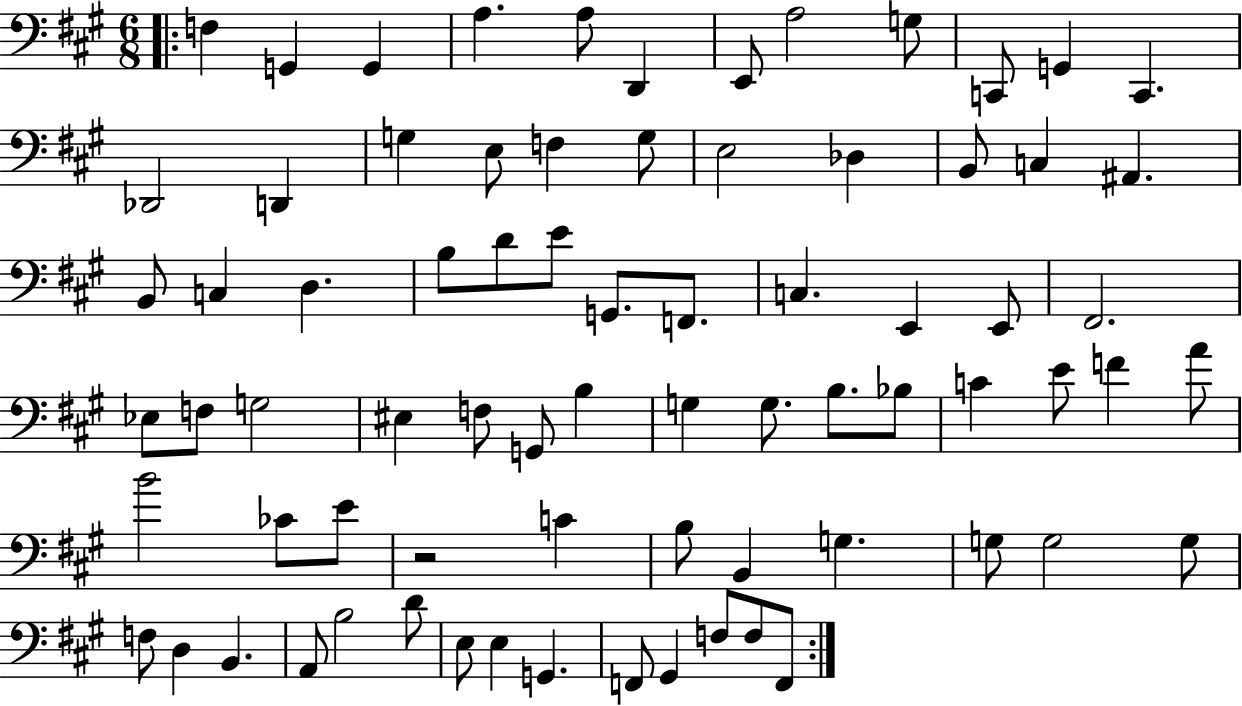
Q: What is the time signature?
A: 6/8